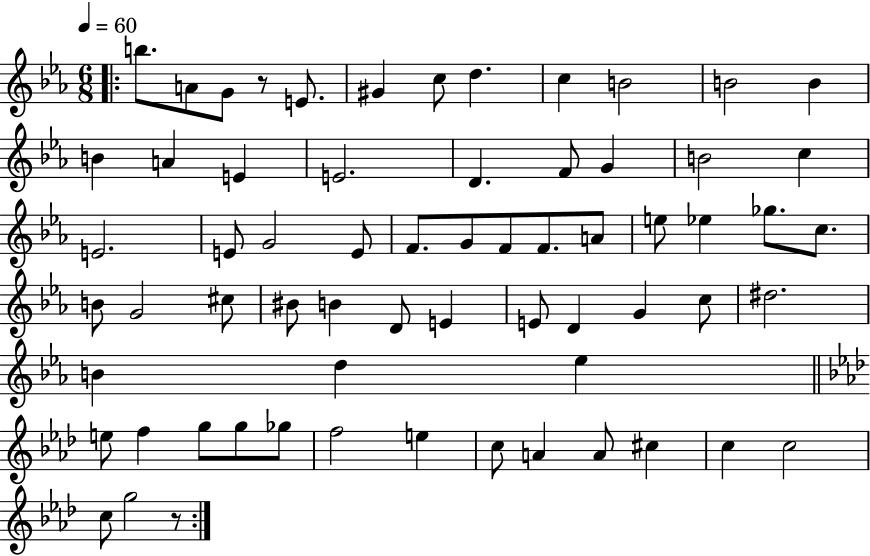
B5/e. A4/e G4/e R/e E4/e. G#4/q C5/e D5/q. C5/q B4/h B4/h B4/q B4/q A4/q E4/q E4/h. D4/q. F4/e G4/q B4/h C5/q E4/h. E4/e G4/h E4/e F4/e. G4/e F4/e F4/e. A4/e E5/e Eb5/q Gb5/e. C5/e. B4/e G4/h C#5/e B#4/e B4/q D4/e E4/q E4/e D4/q G4/q C5/e D#5/h. B4/q D5/q Eb5/q E5/e F5/q G5/e G5/e Gb5/e F5/h E5/q C5/e A4/q A4/e C#5/q C5/q C5/h C5/e G5/h R/e